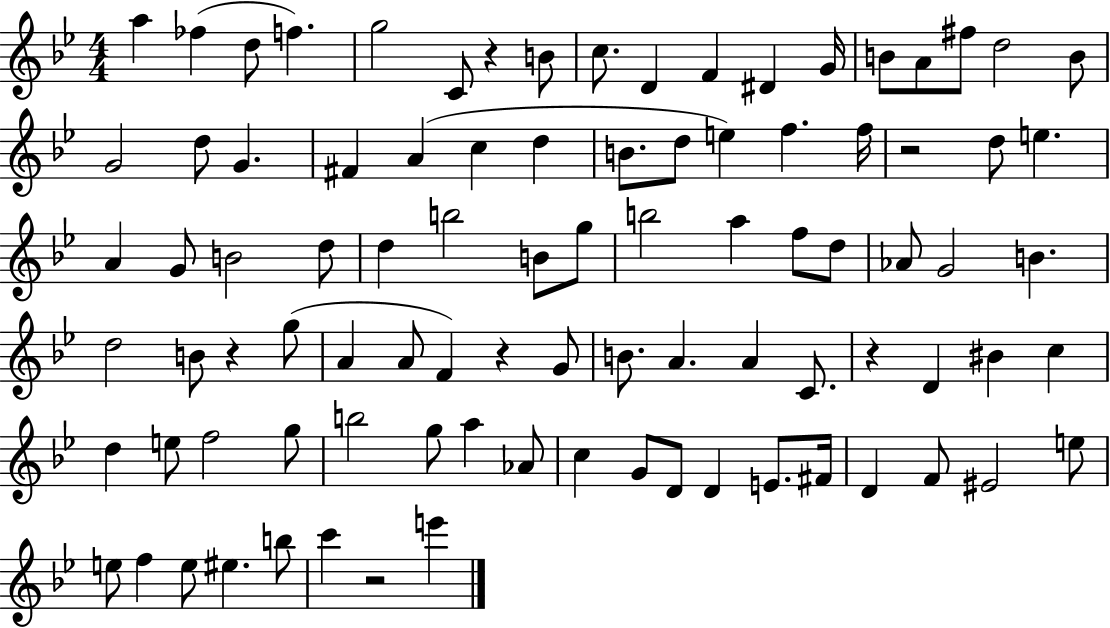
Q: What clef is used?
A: treble